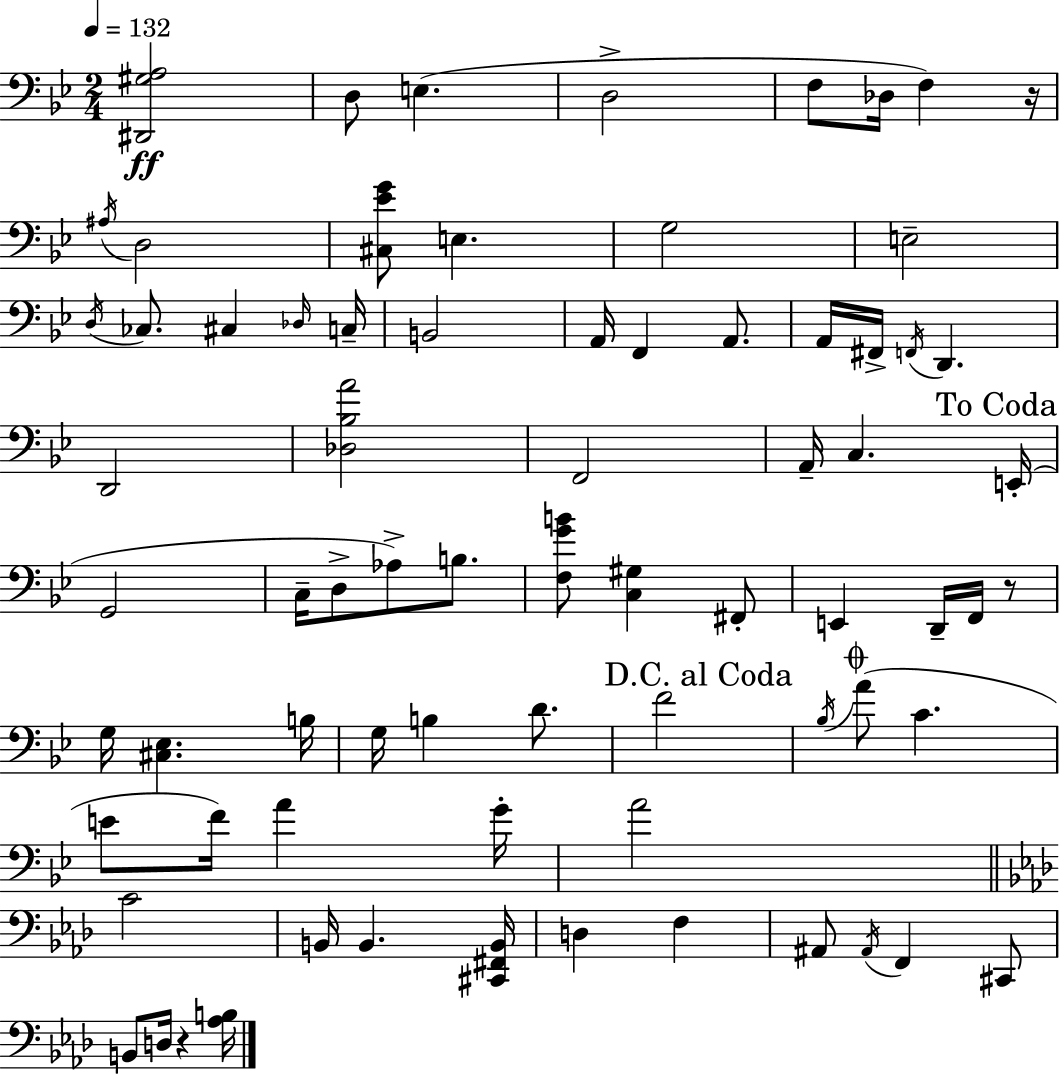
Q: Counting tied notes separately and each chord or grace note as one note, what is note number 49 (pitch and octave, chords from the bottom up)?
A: D4